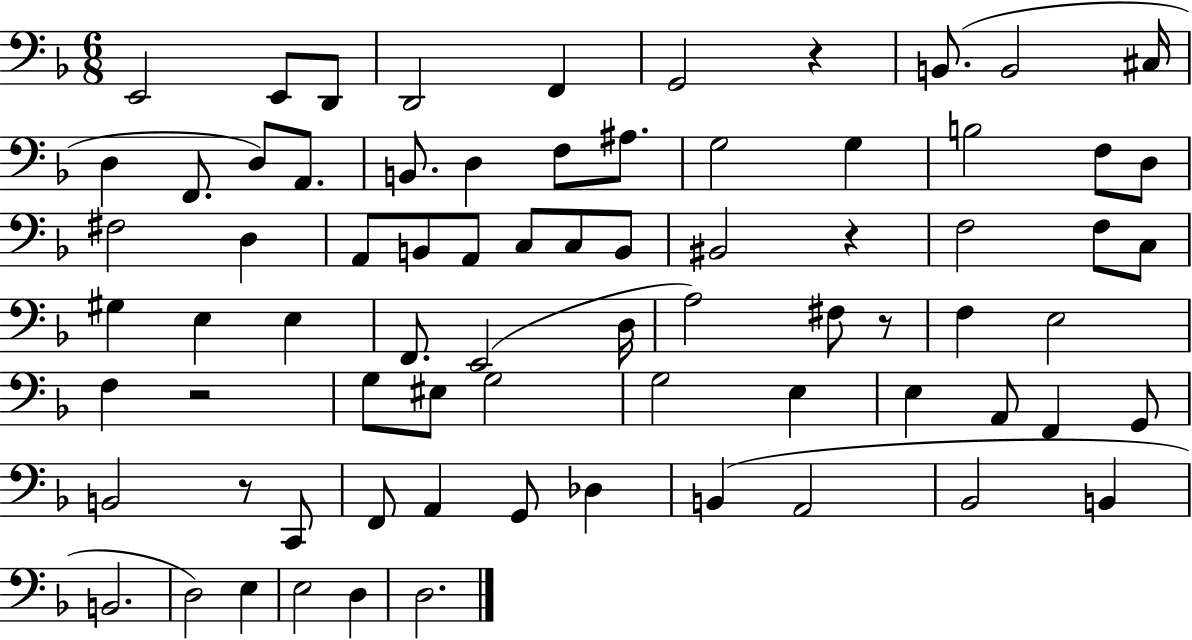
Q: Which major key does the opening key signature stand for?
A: F major